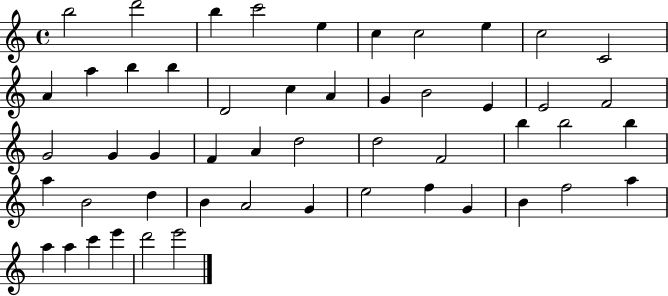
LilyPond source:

{
  \clef treble
  \time 4/4
  \defaultTimeSignature
  \key c \major
  b''2 d'''2 | b''4 c'''2 e''4 | c''4 c''2 e''4 | c''2 c'2 | \break a'4 a''4 b''4 b''4 | d'2 c''4 a'4 | g'4 b'2 e'4 | e'2 f'2 | \break g'2 g'4 g'4 | f'4 a'4 d''2 | d''2 f'2 | b''4 b''2 b''4 | \break a''4 b'2 d''4 | b'4 a'2 g'4 | e''2 f''4 g'4 | b'4 f''2 a''4 | \break a''4 a''4 c'''4 e'''4 | d'''2 e'''2 | \bar "|."
}